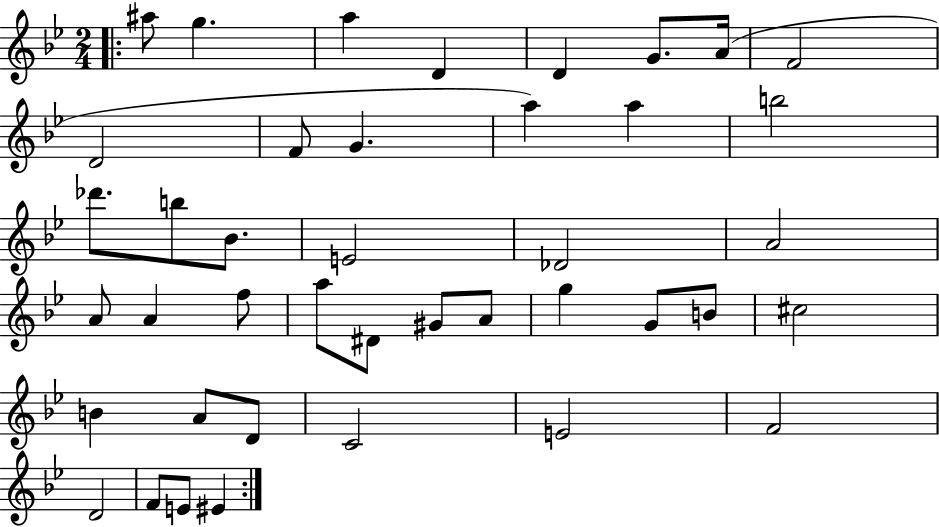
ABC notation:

X:1
T:
M:2/4
L:1/8
K:Bb
|: ^a g3 | a2 D2 | D2 G3/2 (A/2 | F4 |
D4 | F G3 | a2) a2 | =b4 |
_d'3/2 =b _B3/2 | =E4 | _D4 | A4 |
A A2 f | a ^D ^G A | g2 G =B | ^c4 |
=B2 A D | C4 | =E4 | F4 |
D4 | F =E ^E2 :|